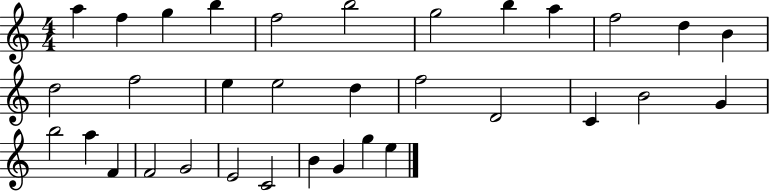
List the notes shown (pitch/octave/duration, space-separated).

A5/q F5/q G5/q B5/q F5/h B5/h G5/h B5/q A5/q F5/h D5/q B4/q D5/h F5/h E5/q E5/h D5/q F5/h D4/h C4/q B4/h G4/q B5/h A5/q F4/q F4/h G4/h E4/h C4/h B4/q G4/q G5/q E5/q